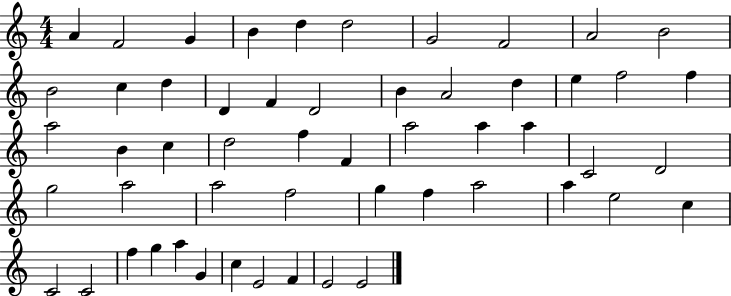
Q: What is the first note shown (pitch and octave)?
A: A4